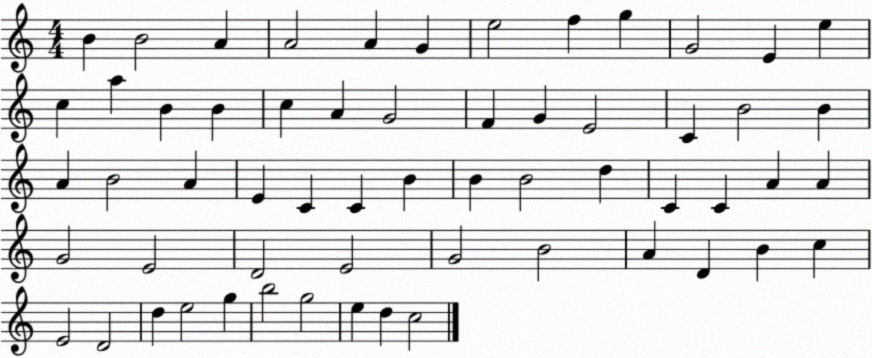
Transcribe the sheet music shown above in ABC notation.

X:1
T:
M:4/4
L:1/8
K:C
B2 B4 A2 | A4 A2 G2 | e4 f2 g2 | G4 E2 e2 |
c2 a2 B2 B2 | c2 A2 G4 | F2 G2 E4 | C2 B4 B2 |
A2 B4 A2 | E2 C2 C2 B2 | B2 B4 d2 | C2 C2 A2 A2 |
G4 E4 | D4 E4 | G4 B4 | A2 D2 B2 c2 |
E4 D4 | d2 e4 g2 | b4 g4 | e2 d2 c4 |]